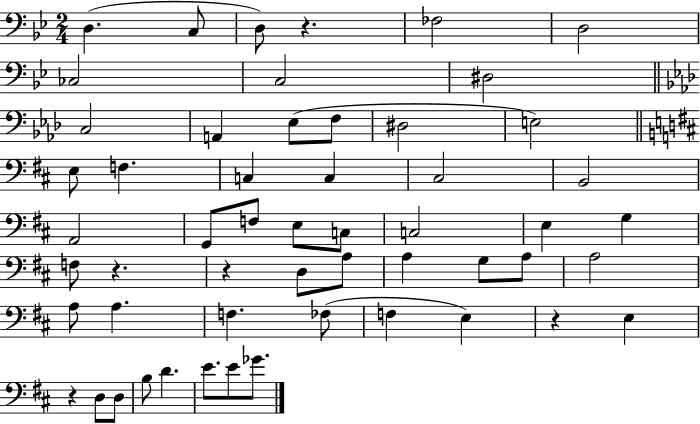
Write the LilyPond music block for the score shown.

{
  \clef bass
  \numericTimeSignature
  \time 2/4
  \key bes \major
  d4.( c8 | d8) r4. | fes2 | d2 | \break ces2 | c2 | dis2 | \bar "||" \break \key f \minor c2 | a,4 ees8( f8 | dis2 | e2) | \break \bar "||" \break \key d \major e8 f4. | c4 c4 | cis2 | b,2 | \break a,2 | g,8 f8 e8 c8 | c2 | e4 g4 | \break f8 r4. | r4 d8 a8 | a4 g8 a8 | a2 | \break a8 a4. | f4. fes8( | f4 e4) | r4 e4 | \break r4 d8 d8 | b8 d'4. | e'8. e'8 ges'8. | \bar "|."
}